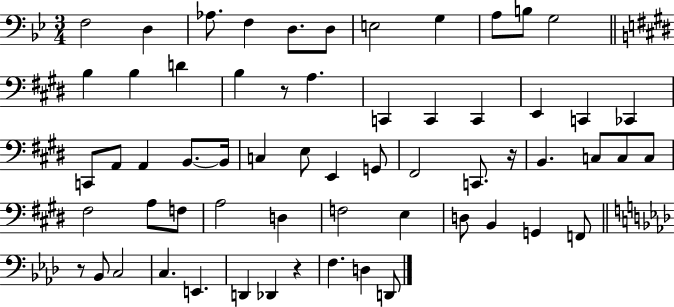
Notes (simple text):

F3/h D3/q Ab3/e. F3/q D3/e. D3/e E3/h G3/q A3/e B3/e G3/h B3/q B3/q D4/q B3/q R/e A3/q. C2/q C2/q C2/q E2/q C2/q Cb2/q C2/e A2/e A2/q B2/e. B2/s C3/q E3/e E2/q G2/e F#2/h C2/e. R/s B2/q. C3/e C3/e C3/e F#3/h A3/e F3/e A3/h D3/q F3/h E3/q D3/e B2/q G2/q F2/e R/e Bb2/e C3/h C3/q. E2/q. D2/q Db2/q R/q F3/q. D3/q D2/e